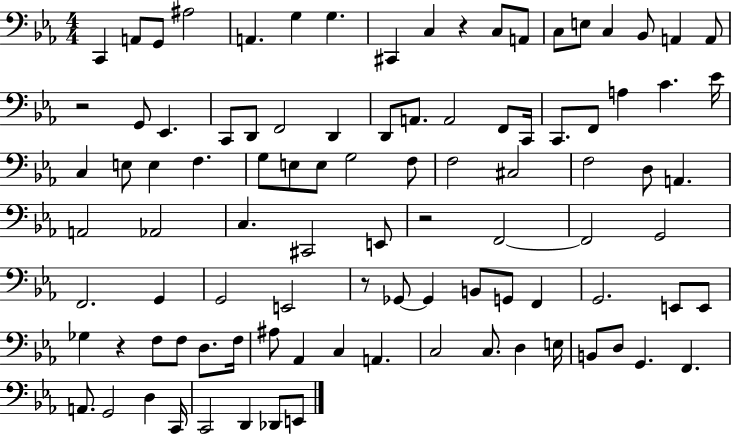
{
  \clef bass
  \numericTimeSignature
  \time 4/4
  \key ees \major
  c,4 a,8 g,8 ais2 | a,4. g4 g4. | cis,4 c4 r4 c8 a,8 | c8 e8 c4 bes,8 a,4 a,8 | \break r2 g,8 ees,4. | c,8 d,8 f,2 d,4 | d,8 a,8. a,2 f,8 c,16 | c,8. f,8 a4 c'4. ees'16 | \break c4 e8 e4 f4. | g8 e8 e8 g2 f8 | f2 cis2 | f2 d8 a,4. | \break a,2 aes,2 | c4. cis,2 e,8 | r2 f,2~ | f,2 g,2 | \break f,2. g,4 | g,2 e,2 | r8 ges,8~ ges,4 b,8 g,8 f,4 | g,2. e,8 e,8 | \break ges4 r4 f8 f8 d8. f16 | ais8 aes,4 c4 a,4. | c2 c8. d4 e16 | b,8 d8 g,4. f,4. | \break a,8. g,2 d4 c,16 | c,2 d,4 des,8 e,8 | \bar "|."
}